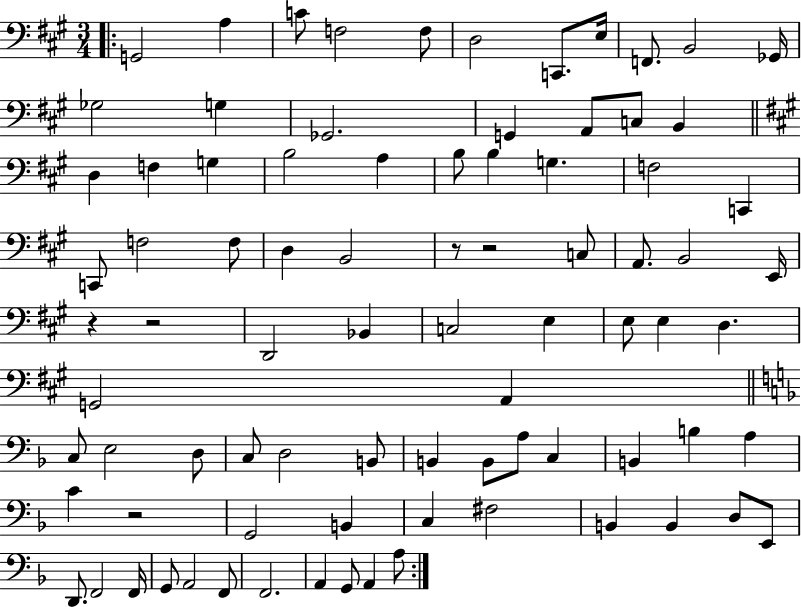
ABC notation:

X:1
T:
M:3/4
L:1/8
K:A clef=bass
|: =G,,4 A,2 | =C =F,4 =F, | D,4 =C,,3/2 E,/2 | =F,,3/2 B,,4 _G,,/2 |
_G,4 =G,2 | _G,,6 | =G,,2 A,, =C, B,,2 ||
K:A clef=bass
D,2 =F,2 =G,2 | B,4 A,2 | B, B,2 =G,3 | =F,4 =C,,2 |
=C,, =F,4 =F, | D,2 B,,4 | z z4 =C, | A,,3/2 B,,4 E,,/2 |
z2 z4 | D,,4 _B,,2 | =C,4 E,2 | E, E,2 D,3 |
=G,,4 A,,2 ||
K:F clef=bass
C, E,4 D, | C, D,4 =B,, | =B,,2 =B,, A, C,2 | =B,,2 =B,2 A,2 |
C2 z4 | G,,4 =B,,2 | C,2 ^F,4 | =B,,2 =B,,2 D, E,, |
D,,3/2 F,,4 F,,/2 | G,, A,,4 F,, | F,,6 | A,,2 G,, A,,2 A, :|